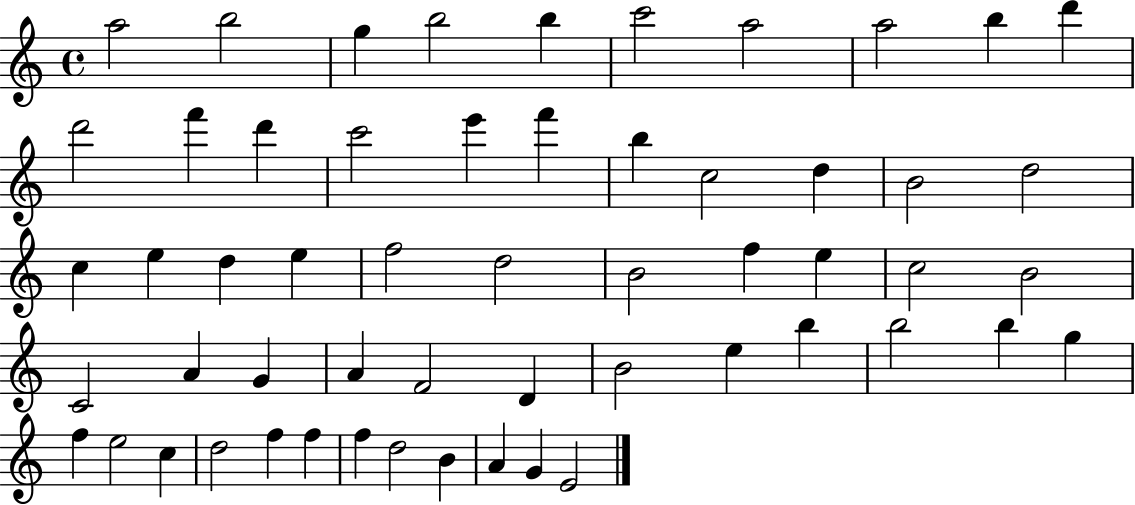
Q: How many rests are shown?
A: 0